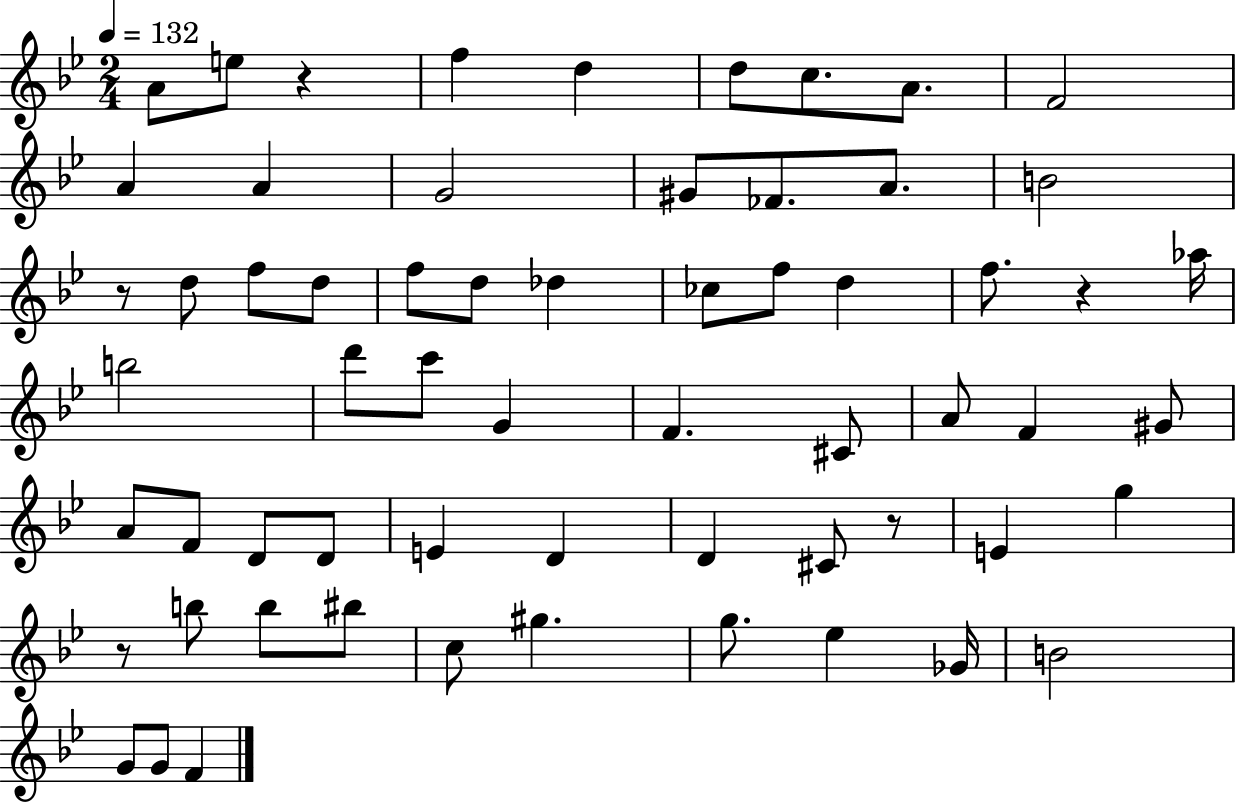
A4/e E5/e R/q F5/q D5/q D5/e C5/e. A4/e. F4/h A4/q A4/q G4/h G#4/e Fb4/e. A4/e. B4/h R/e D5/e F5/e D5/e F5/e D5/e Db5/q Cb5/e F5/e D5/q F5/e. R/q Ab5/s B5/h D6/e C6/e G4/q F4/q. C#4/e A4/e F4/q G#4/e A4/e F4/e D4/e D4/e E4/q D4/q D4/q C#4/e R/e E4/q G5/q R/e B5/e B5/e B#5/e C5/e G#5/q. G5/e. Eb5/q Gb4/s B4/h G4/e G4/e F4/q